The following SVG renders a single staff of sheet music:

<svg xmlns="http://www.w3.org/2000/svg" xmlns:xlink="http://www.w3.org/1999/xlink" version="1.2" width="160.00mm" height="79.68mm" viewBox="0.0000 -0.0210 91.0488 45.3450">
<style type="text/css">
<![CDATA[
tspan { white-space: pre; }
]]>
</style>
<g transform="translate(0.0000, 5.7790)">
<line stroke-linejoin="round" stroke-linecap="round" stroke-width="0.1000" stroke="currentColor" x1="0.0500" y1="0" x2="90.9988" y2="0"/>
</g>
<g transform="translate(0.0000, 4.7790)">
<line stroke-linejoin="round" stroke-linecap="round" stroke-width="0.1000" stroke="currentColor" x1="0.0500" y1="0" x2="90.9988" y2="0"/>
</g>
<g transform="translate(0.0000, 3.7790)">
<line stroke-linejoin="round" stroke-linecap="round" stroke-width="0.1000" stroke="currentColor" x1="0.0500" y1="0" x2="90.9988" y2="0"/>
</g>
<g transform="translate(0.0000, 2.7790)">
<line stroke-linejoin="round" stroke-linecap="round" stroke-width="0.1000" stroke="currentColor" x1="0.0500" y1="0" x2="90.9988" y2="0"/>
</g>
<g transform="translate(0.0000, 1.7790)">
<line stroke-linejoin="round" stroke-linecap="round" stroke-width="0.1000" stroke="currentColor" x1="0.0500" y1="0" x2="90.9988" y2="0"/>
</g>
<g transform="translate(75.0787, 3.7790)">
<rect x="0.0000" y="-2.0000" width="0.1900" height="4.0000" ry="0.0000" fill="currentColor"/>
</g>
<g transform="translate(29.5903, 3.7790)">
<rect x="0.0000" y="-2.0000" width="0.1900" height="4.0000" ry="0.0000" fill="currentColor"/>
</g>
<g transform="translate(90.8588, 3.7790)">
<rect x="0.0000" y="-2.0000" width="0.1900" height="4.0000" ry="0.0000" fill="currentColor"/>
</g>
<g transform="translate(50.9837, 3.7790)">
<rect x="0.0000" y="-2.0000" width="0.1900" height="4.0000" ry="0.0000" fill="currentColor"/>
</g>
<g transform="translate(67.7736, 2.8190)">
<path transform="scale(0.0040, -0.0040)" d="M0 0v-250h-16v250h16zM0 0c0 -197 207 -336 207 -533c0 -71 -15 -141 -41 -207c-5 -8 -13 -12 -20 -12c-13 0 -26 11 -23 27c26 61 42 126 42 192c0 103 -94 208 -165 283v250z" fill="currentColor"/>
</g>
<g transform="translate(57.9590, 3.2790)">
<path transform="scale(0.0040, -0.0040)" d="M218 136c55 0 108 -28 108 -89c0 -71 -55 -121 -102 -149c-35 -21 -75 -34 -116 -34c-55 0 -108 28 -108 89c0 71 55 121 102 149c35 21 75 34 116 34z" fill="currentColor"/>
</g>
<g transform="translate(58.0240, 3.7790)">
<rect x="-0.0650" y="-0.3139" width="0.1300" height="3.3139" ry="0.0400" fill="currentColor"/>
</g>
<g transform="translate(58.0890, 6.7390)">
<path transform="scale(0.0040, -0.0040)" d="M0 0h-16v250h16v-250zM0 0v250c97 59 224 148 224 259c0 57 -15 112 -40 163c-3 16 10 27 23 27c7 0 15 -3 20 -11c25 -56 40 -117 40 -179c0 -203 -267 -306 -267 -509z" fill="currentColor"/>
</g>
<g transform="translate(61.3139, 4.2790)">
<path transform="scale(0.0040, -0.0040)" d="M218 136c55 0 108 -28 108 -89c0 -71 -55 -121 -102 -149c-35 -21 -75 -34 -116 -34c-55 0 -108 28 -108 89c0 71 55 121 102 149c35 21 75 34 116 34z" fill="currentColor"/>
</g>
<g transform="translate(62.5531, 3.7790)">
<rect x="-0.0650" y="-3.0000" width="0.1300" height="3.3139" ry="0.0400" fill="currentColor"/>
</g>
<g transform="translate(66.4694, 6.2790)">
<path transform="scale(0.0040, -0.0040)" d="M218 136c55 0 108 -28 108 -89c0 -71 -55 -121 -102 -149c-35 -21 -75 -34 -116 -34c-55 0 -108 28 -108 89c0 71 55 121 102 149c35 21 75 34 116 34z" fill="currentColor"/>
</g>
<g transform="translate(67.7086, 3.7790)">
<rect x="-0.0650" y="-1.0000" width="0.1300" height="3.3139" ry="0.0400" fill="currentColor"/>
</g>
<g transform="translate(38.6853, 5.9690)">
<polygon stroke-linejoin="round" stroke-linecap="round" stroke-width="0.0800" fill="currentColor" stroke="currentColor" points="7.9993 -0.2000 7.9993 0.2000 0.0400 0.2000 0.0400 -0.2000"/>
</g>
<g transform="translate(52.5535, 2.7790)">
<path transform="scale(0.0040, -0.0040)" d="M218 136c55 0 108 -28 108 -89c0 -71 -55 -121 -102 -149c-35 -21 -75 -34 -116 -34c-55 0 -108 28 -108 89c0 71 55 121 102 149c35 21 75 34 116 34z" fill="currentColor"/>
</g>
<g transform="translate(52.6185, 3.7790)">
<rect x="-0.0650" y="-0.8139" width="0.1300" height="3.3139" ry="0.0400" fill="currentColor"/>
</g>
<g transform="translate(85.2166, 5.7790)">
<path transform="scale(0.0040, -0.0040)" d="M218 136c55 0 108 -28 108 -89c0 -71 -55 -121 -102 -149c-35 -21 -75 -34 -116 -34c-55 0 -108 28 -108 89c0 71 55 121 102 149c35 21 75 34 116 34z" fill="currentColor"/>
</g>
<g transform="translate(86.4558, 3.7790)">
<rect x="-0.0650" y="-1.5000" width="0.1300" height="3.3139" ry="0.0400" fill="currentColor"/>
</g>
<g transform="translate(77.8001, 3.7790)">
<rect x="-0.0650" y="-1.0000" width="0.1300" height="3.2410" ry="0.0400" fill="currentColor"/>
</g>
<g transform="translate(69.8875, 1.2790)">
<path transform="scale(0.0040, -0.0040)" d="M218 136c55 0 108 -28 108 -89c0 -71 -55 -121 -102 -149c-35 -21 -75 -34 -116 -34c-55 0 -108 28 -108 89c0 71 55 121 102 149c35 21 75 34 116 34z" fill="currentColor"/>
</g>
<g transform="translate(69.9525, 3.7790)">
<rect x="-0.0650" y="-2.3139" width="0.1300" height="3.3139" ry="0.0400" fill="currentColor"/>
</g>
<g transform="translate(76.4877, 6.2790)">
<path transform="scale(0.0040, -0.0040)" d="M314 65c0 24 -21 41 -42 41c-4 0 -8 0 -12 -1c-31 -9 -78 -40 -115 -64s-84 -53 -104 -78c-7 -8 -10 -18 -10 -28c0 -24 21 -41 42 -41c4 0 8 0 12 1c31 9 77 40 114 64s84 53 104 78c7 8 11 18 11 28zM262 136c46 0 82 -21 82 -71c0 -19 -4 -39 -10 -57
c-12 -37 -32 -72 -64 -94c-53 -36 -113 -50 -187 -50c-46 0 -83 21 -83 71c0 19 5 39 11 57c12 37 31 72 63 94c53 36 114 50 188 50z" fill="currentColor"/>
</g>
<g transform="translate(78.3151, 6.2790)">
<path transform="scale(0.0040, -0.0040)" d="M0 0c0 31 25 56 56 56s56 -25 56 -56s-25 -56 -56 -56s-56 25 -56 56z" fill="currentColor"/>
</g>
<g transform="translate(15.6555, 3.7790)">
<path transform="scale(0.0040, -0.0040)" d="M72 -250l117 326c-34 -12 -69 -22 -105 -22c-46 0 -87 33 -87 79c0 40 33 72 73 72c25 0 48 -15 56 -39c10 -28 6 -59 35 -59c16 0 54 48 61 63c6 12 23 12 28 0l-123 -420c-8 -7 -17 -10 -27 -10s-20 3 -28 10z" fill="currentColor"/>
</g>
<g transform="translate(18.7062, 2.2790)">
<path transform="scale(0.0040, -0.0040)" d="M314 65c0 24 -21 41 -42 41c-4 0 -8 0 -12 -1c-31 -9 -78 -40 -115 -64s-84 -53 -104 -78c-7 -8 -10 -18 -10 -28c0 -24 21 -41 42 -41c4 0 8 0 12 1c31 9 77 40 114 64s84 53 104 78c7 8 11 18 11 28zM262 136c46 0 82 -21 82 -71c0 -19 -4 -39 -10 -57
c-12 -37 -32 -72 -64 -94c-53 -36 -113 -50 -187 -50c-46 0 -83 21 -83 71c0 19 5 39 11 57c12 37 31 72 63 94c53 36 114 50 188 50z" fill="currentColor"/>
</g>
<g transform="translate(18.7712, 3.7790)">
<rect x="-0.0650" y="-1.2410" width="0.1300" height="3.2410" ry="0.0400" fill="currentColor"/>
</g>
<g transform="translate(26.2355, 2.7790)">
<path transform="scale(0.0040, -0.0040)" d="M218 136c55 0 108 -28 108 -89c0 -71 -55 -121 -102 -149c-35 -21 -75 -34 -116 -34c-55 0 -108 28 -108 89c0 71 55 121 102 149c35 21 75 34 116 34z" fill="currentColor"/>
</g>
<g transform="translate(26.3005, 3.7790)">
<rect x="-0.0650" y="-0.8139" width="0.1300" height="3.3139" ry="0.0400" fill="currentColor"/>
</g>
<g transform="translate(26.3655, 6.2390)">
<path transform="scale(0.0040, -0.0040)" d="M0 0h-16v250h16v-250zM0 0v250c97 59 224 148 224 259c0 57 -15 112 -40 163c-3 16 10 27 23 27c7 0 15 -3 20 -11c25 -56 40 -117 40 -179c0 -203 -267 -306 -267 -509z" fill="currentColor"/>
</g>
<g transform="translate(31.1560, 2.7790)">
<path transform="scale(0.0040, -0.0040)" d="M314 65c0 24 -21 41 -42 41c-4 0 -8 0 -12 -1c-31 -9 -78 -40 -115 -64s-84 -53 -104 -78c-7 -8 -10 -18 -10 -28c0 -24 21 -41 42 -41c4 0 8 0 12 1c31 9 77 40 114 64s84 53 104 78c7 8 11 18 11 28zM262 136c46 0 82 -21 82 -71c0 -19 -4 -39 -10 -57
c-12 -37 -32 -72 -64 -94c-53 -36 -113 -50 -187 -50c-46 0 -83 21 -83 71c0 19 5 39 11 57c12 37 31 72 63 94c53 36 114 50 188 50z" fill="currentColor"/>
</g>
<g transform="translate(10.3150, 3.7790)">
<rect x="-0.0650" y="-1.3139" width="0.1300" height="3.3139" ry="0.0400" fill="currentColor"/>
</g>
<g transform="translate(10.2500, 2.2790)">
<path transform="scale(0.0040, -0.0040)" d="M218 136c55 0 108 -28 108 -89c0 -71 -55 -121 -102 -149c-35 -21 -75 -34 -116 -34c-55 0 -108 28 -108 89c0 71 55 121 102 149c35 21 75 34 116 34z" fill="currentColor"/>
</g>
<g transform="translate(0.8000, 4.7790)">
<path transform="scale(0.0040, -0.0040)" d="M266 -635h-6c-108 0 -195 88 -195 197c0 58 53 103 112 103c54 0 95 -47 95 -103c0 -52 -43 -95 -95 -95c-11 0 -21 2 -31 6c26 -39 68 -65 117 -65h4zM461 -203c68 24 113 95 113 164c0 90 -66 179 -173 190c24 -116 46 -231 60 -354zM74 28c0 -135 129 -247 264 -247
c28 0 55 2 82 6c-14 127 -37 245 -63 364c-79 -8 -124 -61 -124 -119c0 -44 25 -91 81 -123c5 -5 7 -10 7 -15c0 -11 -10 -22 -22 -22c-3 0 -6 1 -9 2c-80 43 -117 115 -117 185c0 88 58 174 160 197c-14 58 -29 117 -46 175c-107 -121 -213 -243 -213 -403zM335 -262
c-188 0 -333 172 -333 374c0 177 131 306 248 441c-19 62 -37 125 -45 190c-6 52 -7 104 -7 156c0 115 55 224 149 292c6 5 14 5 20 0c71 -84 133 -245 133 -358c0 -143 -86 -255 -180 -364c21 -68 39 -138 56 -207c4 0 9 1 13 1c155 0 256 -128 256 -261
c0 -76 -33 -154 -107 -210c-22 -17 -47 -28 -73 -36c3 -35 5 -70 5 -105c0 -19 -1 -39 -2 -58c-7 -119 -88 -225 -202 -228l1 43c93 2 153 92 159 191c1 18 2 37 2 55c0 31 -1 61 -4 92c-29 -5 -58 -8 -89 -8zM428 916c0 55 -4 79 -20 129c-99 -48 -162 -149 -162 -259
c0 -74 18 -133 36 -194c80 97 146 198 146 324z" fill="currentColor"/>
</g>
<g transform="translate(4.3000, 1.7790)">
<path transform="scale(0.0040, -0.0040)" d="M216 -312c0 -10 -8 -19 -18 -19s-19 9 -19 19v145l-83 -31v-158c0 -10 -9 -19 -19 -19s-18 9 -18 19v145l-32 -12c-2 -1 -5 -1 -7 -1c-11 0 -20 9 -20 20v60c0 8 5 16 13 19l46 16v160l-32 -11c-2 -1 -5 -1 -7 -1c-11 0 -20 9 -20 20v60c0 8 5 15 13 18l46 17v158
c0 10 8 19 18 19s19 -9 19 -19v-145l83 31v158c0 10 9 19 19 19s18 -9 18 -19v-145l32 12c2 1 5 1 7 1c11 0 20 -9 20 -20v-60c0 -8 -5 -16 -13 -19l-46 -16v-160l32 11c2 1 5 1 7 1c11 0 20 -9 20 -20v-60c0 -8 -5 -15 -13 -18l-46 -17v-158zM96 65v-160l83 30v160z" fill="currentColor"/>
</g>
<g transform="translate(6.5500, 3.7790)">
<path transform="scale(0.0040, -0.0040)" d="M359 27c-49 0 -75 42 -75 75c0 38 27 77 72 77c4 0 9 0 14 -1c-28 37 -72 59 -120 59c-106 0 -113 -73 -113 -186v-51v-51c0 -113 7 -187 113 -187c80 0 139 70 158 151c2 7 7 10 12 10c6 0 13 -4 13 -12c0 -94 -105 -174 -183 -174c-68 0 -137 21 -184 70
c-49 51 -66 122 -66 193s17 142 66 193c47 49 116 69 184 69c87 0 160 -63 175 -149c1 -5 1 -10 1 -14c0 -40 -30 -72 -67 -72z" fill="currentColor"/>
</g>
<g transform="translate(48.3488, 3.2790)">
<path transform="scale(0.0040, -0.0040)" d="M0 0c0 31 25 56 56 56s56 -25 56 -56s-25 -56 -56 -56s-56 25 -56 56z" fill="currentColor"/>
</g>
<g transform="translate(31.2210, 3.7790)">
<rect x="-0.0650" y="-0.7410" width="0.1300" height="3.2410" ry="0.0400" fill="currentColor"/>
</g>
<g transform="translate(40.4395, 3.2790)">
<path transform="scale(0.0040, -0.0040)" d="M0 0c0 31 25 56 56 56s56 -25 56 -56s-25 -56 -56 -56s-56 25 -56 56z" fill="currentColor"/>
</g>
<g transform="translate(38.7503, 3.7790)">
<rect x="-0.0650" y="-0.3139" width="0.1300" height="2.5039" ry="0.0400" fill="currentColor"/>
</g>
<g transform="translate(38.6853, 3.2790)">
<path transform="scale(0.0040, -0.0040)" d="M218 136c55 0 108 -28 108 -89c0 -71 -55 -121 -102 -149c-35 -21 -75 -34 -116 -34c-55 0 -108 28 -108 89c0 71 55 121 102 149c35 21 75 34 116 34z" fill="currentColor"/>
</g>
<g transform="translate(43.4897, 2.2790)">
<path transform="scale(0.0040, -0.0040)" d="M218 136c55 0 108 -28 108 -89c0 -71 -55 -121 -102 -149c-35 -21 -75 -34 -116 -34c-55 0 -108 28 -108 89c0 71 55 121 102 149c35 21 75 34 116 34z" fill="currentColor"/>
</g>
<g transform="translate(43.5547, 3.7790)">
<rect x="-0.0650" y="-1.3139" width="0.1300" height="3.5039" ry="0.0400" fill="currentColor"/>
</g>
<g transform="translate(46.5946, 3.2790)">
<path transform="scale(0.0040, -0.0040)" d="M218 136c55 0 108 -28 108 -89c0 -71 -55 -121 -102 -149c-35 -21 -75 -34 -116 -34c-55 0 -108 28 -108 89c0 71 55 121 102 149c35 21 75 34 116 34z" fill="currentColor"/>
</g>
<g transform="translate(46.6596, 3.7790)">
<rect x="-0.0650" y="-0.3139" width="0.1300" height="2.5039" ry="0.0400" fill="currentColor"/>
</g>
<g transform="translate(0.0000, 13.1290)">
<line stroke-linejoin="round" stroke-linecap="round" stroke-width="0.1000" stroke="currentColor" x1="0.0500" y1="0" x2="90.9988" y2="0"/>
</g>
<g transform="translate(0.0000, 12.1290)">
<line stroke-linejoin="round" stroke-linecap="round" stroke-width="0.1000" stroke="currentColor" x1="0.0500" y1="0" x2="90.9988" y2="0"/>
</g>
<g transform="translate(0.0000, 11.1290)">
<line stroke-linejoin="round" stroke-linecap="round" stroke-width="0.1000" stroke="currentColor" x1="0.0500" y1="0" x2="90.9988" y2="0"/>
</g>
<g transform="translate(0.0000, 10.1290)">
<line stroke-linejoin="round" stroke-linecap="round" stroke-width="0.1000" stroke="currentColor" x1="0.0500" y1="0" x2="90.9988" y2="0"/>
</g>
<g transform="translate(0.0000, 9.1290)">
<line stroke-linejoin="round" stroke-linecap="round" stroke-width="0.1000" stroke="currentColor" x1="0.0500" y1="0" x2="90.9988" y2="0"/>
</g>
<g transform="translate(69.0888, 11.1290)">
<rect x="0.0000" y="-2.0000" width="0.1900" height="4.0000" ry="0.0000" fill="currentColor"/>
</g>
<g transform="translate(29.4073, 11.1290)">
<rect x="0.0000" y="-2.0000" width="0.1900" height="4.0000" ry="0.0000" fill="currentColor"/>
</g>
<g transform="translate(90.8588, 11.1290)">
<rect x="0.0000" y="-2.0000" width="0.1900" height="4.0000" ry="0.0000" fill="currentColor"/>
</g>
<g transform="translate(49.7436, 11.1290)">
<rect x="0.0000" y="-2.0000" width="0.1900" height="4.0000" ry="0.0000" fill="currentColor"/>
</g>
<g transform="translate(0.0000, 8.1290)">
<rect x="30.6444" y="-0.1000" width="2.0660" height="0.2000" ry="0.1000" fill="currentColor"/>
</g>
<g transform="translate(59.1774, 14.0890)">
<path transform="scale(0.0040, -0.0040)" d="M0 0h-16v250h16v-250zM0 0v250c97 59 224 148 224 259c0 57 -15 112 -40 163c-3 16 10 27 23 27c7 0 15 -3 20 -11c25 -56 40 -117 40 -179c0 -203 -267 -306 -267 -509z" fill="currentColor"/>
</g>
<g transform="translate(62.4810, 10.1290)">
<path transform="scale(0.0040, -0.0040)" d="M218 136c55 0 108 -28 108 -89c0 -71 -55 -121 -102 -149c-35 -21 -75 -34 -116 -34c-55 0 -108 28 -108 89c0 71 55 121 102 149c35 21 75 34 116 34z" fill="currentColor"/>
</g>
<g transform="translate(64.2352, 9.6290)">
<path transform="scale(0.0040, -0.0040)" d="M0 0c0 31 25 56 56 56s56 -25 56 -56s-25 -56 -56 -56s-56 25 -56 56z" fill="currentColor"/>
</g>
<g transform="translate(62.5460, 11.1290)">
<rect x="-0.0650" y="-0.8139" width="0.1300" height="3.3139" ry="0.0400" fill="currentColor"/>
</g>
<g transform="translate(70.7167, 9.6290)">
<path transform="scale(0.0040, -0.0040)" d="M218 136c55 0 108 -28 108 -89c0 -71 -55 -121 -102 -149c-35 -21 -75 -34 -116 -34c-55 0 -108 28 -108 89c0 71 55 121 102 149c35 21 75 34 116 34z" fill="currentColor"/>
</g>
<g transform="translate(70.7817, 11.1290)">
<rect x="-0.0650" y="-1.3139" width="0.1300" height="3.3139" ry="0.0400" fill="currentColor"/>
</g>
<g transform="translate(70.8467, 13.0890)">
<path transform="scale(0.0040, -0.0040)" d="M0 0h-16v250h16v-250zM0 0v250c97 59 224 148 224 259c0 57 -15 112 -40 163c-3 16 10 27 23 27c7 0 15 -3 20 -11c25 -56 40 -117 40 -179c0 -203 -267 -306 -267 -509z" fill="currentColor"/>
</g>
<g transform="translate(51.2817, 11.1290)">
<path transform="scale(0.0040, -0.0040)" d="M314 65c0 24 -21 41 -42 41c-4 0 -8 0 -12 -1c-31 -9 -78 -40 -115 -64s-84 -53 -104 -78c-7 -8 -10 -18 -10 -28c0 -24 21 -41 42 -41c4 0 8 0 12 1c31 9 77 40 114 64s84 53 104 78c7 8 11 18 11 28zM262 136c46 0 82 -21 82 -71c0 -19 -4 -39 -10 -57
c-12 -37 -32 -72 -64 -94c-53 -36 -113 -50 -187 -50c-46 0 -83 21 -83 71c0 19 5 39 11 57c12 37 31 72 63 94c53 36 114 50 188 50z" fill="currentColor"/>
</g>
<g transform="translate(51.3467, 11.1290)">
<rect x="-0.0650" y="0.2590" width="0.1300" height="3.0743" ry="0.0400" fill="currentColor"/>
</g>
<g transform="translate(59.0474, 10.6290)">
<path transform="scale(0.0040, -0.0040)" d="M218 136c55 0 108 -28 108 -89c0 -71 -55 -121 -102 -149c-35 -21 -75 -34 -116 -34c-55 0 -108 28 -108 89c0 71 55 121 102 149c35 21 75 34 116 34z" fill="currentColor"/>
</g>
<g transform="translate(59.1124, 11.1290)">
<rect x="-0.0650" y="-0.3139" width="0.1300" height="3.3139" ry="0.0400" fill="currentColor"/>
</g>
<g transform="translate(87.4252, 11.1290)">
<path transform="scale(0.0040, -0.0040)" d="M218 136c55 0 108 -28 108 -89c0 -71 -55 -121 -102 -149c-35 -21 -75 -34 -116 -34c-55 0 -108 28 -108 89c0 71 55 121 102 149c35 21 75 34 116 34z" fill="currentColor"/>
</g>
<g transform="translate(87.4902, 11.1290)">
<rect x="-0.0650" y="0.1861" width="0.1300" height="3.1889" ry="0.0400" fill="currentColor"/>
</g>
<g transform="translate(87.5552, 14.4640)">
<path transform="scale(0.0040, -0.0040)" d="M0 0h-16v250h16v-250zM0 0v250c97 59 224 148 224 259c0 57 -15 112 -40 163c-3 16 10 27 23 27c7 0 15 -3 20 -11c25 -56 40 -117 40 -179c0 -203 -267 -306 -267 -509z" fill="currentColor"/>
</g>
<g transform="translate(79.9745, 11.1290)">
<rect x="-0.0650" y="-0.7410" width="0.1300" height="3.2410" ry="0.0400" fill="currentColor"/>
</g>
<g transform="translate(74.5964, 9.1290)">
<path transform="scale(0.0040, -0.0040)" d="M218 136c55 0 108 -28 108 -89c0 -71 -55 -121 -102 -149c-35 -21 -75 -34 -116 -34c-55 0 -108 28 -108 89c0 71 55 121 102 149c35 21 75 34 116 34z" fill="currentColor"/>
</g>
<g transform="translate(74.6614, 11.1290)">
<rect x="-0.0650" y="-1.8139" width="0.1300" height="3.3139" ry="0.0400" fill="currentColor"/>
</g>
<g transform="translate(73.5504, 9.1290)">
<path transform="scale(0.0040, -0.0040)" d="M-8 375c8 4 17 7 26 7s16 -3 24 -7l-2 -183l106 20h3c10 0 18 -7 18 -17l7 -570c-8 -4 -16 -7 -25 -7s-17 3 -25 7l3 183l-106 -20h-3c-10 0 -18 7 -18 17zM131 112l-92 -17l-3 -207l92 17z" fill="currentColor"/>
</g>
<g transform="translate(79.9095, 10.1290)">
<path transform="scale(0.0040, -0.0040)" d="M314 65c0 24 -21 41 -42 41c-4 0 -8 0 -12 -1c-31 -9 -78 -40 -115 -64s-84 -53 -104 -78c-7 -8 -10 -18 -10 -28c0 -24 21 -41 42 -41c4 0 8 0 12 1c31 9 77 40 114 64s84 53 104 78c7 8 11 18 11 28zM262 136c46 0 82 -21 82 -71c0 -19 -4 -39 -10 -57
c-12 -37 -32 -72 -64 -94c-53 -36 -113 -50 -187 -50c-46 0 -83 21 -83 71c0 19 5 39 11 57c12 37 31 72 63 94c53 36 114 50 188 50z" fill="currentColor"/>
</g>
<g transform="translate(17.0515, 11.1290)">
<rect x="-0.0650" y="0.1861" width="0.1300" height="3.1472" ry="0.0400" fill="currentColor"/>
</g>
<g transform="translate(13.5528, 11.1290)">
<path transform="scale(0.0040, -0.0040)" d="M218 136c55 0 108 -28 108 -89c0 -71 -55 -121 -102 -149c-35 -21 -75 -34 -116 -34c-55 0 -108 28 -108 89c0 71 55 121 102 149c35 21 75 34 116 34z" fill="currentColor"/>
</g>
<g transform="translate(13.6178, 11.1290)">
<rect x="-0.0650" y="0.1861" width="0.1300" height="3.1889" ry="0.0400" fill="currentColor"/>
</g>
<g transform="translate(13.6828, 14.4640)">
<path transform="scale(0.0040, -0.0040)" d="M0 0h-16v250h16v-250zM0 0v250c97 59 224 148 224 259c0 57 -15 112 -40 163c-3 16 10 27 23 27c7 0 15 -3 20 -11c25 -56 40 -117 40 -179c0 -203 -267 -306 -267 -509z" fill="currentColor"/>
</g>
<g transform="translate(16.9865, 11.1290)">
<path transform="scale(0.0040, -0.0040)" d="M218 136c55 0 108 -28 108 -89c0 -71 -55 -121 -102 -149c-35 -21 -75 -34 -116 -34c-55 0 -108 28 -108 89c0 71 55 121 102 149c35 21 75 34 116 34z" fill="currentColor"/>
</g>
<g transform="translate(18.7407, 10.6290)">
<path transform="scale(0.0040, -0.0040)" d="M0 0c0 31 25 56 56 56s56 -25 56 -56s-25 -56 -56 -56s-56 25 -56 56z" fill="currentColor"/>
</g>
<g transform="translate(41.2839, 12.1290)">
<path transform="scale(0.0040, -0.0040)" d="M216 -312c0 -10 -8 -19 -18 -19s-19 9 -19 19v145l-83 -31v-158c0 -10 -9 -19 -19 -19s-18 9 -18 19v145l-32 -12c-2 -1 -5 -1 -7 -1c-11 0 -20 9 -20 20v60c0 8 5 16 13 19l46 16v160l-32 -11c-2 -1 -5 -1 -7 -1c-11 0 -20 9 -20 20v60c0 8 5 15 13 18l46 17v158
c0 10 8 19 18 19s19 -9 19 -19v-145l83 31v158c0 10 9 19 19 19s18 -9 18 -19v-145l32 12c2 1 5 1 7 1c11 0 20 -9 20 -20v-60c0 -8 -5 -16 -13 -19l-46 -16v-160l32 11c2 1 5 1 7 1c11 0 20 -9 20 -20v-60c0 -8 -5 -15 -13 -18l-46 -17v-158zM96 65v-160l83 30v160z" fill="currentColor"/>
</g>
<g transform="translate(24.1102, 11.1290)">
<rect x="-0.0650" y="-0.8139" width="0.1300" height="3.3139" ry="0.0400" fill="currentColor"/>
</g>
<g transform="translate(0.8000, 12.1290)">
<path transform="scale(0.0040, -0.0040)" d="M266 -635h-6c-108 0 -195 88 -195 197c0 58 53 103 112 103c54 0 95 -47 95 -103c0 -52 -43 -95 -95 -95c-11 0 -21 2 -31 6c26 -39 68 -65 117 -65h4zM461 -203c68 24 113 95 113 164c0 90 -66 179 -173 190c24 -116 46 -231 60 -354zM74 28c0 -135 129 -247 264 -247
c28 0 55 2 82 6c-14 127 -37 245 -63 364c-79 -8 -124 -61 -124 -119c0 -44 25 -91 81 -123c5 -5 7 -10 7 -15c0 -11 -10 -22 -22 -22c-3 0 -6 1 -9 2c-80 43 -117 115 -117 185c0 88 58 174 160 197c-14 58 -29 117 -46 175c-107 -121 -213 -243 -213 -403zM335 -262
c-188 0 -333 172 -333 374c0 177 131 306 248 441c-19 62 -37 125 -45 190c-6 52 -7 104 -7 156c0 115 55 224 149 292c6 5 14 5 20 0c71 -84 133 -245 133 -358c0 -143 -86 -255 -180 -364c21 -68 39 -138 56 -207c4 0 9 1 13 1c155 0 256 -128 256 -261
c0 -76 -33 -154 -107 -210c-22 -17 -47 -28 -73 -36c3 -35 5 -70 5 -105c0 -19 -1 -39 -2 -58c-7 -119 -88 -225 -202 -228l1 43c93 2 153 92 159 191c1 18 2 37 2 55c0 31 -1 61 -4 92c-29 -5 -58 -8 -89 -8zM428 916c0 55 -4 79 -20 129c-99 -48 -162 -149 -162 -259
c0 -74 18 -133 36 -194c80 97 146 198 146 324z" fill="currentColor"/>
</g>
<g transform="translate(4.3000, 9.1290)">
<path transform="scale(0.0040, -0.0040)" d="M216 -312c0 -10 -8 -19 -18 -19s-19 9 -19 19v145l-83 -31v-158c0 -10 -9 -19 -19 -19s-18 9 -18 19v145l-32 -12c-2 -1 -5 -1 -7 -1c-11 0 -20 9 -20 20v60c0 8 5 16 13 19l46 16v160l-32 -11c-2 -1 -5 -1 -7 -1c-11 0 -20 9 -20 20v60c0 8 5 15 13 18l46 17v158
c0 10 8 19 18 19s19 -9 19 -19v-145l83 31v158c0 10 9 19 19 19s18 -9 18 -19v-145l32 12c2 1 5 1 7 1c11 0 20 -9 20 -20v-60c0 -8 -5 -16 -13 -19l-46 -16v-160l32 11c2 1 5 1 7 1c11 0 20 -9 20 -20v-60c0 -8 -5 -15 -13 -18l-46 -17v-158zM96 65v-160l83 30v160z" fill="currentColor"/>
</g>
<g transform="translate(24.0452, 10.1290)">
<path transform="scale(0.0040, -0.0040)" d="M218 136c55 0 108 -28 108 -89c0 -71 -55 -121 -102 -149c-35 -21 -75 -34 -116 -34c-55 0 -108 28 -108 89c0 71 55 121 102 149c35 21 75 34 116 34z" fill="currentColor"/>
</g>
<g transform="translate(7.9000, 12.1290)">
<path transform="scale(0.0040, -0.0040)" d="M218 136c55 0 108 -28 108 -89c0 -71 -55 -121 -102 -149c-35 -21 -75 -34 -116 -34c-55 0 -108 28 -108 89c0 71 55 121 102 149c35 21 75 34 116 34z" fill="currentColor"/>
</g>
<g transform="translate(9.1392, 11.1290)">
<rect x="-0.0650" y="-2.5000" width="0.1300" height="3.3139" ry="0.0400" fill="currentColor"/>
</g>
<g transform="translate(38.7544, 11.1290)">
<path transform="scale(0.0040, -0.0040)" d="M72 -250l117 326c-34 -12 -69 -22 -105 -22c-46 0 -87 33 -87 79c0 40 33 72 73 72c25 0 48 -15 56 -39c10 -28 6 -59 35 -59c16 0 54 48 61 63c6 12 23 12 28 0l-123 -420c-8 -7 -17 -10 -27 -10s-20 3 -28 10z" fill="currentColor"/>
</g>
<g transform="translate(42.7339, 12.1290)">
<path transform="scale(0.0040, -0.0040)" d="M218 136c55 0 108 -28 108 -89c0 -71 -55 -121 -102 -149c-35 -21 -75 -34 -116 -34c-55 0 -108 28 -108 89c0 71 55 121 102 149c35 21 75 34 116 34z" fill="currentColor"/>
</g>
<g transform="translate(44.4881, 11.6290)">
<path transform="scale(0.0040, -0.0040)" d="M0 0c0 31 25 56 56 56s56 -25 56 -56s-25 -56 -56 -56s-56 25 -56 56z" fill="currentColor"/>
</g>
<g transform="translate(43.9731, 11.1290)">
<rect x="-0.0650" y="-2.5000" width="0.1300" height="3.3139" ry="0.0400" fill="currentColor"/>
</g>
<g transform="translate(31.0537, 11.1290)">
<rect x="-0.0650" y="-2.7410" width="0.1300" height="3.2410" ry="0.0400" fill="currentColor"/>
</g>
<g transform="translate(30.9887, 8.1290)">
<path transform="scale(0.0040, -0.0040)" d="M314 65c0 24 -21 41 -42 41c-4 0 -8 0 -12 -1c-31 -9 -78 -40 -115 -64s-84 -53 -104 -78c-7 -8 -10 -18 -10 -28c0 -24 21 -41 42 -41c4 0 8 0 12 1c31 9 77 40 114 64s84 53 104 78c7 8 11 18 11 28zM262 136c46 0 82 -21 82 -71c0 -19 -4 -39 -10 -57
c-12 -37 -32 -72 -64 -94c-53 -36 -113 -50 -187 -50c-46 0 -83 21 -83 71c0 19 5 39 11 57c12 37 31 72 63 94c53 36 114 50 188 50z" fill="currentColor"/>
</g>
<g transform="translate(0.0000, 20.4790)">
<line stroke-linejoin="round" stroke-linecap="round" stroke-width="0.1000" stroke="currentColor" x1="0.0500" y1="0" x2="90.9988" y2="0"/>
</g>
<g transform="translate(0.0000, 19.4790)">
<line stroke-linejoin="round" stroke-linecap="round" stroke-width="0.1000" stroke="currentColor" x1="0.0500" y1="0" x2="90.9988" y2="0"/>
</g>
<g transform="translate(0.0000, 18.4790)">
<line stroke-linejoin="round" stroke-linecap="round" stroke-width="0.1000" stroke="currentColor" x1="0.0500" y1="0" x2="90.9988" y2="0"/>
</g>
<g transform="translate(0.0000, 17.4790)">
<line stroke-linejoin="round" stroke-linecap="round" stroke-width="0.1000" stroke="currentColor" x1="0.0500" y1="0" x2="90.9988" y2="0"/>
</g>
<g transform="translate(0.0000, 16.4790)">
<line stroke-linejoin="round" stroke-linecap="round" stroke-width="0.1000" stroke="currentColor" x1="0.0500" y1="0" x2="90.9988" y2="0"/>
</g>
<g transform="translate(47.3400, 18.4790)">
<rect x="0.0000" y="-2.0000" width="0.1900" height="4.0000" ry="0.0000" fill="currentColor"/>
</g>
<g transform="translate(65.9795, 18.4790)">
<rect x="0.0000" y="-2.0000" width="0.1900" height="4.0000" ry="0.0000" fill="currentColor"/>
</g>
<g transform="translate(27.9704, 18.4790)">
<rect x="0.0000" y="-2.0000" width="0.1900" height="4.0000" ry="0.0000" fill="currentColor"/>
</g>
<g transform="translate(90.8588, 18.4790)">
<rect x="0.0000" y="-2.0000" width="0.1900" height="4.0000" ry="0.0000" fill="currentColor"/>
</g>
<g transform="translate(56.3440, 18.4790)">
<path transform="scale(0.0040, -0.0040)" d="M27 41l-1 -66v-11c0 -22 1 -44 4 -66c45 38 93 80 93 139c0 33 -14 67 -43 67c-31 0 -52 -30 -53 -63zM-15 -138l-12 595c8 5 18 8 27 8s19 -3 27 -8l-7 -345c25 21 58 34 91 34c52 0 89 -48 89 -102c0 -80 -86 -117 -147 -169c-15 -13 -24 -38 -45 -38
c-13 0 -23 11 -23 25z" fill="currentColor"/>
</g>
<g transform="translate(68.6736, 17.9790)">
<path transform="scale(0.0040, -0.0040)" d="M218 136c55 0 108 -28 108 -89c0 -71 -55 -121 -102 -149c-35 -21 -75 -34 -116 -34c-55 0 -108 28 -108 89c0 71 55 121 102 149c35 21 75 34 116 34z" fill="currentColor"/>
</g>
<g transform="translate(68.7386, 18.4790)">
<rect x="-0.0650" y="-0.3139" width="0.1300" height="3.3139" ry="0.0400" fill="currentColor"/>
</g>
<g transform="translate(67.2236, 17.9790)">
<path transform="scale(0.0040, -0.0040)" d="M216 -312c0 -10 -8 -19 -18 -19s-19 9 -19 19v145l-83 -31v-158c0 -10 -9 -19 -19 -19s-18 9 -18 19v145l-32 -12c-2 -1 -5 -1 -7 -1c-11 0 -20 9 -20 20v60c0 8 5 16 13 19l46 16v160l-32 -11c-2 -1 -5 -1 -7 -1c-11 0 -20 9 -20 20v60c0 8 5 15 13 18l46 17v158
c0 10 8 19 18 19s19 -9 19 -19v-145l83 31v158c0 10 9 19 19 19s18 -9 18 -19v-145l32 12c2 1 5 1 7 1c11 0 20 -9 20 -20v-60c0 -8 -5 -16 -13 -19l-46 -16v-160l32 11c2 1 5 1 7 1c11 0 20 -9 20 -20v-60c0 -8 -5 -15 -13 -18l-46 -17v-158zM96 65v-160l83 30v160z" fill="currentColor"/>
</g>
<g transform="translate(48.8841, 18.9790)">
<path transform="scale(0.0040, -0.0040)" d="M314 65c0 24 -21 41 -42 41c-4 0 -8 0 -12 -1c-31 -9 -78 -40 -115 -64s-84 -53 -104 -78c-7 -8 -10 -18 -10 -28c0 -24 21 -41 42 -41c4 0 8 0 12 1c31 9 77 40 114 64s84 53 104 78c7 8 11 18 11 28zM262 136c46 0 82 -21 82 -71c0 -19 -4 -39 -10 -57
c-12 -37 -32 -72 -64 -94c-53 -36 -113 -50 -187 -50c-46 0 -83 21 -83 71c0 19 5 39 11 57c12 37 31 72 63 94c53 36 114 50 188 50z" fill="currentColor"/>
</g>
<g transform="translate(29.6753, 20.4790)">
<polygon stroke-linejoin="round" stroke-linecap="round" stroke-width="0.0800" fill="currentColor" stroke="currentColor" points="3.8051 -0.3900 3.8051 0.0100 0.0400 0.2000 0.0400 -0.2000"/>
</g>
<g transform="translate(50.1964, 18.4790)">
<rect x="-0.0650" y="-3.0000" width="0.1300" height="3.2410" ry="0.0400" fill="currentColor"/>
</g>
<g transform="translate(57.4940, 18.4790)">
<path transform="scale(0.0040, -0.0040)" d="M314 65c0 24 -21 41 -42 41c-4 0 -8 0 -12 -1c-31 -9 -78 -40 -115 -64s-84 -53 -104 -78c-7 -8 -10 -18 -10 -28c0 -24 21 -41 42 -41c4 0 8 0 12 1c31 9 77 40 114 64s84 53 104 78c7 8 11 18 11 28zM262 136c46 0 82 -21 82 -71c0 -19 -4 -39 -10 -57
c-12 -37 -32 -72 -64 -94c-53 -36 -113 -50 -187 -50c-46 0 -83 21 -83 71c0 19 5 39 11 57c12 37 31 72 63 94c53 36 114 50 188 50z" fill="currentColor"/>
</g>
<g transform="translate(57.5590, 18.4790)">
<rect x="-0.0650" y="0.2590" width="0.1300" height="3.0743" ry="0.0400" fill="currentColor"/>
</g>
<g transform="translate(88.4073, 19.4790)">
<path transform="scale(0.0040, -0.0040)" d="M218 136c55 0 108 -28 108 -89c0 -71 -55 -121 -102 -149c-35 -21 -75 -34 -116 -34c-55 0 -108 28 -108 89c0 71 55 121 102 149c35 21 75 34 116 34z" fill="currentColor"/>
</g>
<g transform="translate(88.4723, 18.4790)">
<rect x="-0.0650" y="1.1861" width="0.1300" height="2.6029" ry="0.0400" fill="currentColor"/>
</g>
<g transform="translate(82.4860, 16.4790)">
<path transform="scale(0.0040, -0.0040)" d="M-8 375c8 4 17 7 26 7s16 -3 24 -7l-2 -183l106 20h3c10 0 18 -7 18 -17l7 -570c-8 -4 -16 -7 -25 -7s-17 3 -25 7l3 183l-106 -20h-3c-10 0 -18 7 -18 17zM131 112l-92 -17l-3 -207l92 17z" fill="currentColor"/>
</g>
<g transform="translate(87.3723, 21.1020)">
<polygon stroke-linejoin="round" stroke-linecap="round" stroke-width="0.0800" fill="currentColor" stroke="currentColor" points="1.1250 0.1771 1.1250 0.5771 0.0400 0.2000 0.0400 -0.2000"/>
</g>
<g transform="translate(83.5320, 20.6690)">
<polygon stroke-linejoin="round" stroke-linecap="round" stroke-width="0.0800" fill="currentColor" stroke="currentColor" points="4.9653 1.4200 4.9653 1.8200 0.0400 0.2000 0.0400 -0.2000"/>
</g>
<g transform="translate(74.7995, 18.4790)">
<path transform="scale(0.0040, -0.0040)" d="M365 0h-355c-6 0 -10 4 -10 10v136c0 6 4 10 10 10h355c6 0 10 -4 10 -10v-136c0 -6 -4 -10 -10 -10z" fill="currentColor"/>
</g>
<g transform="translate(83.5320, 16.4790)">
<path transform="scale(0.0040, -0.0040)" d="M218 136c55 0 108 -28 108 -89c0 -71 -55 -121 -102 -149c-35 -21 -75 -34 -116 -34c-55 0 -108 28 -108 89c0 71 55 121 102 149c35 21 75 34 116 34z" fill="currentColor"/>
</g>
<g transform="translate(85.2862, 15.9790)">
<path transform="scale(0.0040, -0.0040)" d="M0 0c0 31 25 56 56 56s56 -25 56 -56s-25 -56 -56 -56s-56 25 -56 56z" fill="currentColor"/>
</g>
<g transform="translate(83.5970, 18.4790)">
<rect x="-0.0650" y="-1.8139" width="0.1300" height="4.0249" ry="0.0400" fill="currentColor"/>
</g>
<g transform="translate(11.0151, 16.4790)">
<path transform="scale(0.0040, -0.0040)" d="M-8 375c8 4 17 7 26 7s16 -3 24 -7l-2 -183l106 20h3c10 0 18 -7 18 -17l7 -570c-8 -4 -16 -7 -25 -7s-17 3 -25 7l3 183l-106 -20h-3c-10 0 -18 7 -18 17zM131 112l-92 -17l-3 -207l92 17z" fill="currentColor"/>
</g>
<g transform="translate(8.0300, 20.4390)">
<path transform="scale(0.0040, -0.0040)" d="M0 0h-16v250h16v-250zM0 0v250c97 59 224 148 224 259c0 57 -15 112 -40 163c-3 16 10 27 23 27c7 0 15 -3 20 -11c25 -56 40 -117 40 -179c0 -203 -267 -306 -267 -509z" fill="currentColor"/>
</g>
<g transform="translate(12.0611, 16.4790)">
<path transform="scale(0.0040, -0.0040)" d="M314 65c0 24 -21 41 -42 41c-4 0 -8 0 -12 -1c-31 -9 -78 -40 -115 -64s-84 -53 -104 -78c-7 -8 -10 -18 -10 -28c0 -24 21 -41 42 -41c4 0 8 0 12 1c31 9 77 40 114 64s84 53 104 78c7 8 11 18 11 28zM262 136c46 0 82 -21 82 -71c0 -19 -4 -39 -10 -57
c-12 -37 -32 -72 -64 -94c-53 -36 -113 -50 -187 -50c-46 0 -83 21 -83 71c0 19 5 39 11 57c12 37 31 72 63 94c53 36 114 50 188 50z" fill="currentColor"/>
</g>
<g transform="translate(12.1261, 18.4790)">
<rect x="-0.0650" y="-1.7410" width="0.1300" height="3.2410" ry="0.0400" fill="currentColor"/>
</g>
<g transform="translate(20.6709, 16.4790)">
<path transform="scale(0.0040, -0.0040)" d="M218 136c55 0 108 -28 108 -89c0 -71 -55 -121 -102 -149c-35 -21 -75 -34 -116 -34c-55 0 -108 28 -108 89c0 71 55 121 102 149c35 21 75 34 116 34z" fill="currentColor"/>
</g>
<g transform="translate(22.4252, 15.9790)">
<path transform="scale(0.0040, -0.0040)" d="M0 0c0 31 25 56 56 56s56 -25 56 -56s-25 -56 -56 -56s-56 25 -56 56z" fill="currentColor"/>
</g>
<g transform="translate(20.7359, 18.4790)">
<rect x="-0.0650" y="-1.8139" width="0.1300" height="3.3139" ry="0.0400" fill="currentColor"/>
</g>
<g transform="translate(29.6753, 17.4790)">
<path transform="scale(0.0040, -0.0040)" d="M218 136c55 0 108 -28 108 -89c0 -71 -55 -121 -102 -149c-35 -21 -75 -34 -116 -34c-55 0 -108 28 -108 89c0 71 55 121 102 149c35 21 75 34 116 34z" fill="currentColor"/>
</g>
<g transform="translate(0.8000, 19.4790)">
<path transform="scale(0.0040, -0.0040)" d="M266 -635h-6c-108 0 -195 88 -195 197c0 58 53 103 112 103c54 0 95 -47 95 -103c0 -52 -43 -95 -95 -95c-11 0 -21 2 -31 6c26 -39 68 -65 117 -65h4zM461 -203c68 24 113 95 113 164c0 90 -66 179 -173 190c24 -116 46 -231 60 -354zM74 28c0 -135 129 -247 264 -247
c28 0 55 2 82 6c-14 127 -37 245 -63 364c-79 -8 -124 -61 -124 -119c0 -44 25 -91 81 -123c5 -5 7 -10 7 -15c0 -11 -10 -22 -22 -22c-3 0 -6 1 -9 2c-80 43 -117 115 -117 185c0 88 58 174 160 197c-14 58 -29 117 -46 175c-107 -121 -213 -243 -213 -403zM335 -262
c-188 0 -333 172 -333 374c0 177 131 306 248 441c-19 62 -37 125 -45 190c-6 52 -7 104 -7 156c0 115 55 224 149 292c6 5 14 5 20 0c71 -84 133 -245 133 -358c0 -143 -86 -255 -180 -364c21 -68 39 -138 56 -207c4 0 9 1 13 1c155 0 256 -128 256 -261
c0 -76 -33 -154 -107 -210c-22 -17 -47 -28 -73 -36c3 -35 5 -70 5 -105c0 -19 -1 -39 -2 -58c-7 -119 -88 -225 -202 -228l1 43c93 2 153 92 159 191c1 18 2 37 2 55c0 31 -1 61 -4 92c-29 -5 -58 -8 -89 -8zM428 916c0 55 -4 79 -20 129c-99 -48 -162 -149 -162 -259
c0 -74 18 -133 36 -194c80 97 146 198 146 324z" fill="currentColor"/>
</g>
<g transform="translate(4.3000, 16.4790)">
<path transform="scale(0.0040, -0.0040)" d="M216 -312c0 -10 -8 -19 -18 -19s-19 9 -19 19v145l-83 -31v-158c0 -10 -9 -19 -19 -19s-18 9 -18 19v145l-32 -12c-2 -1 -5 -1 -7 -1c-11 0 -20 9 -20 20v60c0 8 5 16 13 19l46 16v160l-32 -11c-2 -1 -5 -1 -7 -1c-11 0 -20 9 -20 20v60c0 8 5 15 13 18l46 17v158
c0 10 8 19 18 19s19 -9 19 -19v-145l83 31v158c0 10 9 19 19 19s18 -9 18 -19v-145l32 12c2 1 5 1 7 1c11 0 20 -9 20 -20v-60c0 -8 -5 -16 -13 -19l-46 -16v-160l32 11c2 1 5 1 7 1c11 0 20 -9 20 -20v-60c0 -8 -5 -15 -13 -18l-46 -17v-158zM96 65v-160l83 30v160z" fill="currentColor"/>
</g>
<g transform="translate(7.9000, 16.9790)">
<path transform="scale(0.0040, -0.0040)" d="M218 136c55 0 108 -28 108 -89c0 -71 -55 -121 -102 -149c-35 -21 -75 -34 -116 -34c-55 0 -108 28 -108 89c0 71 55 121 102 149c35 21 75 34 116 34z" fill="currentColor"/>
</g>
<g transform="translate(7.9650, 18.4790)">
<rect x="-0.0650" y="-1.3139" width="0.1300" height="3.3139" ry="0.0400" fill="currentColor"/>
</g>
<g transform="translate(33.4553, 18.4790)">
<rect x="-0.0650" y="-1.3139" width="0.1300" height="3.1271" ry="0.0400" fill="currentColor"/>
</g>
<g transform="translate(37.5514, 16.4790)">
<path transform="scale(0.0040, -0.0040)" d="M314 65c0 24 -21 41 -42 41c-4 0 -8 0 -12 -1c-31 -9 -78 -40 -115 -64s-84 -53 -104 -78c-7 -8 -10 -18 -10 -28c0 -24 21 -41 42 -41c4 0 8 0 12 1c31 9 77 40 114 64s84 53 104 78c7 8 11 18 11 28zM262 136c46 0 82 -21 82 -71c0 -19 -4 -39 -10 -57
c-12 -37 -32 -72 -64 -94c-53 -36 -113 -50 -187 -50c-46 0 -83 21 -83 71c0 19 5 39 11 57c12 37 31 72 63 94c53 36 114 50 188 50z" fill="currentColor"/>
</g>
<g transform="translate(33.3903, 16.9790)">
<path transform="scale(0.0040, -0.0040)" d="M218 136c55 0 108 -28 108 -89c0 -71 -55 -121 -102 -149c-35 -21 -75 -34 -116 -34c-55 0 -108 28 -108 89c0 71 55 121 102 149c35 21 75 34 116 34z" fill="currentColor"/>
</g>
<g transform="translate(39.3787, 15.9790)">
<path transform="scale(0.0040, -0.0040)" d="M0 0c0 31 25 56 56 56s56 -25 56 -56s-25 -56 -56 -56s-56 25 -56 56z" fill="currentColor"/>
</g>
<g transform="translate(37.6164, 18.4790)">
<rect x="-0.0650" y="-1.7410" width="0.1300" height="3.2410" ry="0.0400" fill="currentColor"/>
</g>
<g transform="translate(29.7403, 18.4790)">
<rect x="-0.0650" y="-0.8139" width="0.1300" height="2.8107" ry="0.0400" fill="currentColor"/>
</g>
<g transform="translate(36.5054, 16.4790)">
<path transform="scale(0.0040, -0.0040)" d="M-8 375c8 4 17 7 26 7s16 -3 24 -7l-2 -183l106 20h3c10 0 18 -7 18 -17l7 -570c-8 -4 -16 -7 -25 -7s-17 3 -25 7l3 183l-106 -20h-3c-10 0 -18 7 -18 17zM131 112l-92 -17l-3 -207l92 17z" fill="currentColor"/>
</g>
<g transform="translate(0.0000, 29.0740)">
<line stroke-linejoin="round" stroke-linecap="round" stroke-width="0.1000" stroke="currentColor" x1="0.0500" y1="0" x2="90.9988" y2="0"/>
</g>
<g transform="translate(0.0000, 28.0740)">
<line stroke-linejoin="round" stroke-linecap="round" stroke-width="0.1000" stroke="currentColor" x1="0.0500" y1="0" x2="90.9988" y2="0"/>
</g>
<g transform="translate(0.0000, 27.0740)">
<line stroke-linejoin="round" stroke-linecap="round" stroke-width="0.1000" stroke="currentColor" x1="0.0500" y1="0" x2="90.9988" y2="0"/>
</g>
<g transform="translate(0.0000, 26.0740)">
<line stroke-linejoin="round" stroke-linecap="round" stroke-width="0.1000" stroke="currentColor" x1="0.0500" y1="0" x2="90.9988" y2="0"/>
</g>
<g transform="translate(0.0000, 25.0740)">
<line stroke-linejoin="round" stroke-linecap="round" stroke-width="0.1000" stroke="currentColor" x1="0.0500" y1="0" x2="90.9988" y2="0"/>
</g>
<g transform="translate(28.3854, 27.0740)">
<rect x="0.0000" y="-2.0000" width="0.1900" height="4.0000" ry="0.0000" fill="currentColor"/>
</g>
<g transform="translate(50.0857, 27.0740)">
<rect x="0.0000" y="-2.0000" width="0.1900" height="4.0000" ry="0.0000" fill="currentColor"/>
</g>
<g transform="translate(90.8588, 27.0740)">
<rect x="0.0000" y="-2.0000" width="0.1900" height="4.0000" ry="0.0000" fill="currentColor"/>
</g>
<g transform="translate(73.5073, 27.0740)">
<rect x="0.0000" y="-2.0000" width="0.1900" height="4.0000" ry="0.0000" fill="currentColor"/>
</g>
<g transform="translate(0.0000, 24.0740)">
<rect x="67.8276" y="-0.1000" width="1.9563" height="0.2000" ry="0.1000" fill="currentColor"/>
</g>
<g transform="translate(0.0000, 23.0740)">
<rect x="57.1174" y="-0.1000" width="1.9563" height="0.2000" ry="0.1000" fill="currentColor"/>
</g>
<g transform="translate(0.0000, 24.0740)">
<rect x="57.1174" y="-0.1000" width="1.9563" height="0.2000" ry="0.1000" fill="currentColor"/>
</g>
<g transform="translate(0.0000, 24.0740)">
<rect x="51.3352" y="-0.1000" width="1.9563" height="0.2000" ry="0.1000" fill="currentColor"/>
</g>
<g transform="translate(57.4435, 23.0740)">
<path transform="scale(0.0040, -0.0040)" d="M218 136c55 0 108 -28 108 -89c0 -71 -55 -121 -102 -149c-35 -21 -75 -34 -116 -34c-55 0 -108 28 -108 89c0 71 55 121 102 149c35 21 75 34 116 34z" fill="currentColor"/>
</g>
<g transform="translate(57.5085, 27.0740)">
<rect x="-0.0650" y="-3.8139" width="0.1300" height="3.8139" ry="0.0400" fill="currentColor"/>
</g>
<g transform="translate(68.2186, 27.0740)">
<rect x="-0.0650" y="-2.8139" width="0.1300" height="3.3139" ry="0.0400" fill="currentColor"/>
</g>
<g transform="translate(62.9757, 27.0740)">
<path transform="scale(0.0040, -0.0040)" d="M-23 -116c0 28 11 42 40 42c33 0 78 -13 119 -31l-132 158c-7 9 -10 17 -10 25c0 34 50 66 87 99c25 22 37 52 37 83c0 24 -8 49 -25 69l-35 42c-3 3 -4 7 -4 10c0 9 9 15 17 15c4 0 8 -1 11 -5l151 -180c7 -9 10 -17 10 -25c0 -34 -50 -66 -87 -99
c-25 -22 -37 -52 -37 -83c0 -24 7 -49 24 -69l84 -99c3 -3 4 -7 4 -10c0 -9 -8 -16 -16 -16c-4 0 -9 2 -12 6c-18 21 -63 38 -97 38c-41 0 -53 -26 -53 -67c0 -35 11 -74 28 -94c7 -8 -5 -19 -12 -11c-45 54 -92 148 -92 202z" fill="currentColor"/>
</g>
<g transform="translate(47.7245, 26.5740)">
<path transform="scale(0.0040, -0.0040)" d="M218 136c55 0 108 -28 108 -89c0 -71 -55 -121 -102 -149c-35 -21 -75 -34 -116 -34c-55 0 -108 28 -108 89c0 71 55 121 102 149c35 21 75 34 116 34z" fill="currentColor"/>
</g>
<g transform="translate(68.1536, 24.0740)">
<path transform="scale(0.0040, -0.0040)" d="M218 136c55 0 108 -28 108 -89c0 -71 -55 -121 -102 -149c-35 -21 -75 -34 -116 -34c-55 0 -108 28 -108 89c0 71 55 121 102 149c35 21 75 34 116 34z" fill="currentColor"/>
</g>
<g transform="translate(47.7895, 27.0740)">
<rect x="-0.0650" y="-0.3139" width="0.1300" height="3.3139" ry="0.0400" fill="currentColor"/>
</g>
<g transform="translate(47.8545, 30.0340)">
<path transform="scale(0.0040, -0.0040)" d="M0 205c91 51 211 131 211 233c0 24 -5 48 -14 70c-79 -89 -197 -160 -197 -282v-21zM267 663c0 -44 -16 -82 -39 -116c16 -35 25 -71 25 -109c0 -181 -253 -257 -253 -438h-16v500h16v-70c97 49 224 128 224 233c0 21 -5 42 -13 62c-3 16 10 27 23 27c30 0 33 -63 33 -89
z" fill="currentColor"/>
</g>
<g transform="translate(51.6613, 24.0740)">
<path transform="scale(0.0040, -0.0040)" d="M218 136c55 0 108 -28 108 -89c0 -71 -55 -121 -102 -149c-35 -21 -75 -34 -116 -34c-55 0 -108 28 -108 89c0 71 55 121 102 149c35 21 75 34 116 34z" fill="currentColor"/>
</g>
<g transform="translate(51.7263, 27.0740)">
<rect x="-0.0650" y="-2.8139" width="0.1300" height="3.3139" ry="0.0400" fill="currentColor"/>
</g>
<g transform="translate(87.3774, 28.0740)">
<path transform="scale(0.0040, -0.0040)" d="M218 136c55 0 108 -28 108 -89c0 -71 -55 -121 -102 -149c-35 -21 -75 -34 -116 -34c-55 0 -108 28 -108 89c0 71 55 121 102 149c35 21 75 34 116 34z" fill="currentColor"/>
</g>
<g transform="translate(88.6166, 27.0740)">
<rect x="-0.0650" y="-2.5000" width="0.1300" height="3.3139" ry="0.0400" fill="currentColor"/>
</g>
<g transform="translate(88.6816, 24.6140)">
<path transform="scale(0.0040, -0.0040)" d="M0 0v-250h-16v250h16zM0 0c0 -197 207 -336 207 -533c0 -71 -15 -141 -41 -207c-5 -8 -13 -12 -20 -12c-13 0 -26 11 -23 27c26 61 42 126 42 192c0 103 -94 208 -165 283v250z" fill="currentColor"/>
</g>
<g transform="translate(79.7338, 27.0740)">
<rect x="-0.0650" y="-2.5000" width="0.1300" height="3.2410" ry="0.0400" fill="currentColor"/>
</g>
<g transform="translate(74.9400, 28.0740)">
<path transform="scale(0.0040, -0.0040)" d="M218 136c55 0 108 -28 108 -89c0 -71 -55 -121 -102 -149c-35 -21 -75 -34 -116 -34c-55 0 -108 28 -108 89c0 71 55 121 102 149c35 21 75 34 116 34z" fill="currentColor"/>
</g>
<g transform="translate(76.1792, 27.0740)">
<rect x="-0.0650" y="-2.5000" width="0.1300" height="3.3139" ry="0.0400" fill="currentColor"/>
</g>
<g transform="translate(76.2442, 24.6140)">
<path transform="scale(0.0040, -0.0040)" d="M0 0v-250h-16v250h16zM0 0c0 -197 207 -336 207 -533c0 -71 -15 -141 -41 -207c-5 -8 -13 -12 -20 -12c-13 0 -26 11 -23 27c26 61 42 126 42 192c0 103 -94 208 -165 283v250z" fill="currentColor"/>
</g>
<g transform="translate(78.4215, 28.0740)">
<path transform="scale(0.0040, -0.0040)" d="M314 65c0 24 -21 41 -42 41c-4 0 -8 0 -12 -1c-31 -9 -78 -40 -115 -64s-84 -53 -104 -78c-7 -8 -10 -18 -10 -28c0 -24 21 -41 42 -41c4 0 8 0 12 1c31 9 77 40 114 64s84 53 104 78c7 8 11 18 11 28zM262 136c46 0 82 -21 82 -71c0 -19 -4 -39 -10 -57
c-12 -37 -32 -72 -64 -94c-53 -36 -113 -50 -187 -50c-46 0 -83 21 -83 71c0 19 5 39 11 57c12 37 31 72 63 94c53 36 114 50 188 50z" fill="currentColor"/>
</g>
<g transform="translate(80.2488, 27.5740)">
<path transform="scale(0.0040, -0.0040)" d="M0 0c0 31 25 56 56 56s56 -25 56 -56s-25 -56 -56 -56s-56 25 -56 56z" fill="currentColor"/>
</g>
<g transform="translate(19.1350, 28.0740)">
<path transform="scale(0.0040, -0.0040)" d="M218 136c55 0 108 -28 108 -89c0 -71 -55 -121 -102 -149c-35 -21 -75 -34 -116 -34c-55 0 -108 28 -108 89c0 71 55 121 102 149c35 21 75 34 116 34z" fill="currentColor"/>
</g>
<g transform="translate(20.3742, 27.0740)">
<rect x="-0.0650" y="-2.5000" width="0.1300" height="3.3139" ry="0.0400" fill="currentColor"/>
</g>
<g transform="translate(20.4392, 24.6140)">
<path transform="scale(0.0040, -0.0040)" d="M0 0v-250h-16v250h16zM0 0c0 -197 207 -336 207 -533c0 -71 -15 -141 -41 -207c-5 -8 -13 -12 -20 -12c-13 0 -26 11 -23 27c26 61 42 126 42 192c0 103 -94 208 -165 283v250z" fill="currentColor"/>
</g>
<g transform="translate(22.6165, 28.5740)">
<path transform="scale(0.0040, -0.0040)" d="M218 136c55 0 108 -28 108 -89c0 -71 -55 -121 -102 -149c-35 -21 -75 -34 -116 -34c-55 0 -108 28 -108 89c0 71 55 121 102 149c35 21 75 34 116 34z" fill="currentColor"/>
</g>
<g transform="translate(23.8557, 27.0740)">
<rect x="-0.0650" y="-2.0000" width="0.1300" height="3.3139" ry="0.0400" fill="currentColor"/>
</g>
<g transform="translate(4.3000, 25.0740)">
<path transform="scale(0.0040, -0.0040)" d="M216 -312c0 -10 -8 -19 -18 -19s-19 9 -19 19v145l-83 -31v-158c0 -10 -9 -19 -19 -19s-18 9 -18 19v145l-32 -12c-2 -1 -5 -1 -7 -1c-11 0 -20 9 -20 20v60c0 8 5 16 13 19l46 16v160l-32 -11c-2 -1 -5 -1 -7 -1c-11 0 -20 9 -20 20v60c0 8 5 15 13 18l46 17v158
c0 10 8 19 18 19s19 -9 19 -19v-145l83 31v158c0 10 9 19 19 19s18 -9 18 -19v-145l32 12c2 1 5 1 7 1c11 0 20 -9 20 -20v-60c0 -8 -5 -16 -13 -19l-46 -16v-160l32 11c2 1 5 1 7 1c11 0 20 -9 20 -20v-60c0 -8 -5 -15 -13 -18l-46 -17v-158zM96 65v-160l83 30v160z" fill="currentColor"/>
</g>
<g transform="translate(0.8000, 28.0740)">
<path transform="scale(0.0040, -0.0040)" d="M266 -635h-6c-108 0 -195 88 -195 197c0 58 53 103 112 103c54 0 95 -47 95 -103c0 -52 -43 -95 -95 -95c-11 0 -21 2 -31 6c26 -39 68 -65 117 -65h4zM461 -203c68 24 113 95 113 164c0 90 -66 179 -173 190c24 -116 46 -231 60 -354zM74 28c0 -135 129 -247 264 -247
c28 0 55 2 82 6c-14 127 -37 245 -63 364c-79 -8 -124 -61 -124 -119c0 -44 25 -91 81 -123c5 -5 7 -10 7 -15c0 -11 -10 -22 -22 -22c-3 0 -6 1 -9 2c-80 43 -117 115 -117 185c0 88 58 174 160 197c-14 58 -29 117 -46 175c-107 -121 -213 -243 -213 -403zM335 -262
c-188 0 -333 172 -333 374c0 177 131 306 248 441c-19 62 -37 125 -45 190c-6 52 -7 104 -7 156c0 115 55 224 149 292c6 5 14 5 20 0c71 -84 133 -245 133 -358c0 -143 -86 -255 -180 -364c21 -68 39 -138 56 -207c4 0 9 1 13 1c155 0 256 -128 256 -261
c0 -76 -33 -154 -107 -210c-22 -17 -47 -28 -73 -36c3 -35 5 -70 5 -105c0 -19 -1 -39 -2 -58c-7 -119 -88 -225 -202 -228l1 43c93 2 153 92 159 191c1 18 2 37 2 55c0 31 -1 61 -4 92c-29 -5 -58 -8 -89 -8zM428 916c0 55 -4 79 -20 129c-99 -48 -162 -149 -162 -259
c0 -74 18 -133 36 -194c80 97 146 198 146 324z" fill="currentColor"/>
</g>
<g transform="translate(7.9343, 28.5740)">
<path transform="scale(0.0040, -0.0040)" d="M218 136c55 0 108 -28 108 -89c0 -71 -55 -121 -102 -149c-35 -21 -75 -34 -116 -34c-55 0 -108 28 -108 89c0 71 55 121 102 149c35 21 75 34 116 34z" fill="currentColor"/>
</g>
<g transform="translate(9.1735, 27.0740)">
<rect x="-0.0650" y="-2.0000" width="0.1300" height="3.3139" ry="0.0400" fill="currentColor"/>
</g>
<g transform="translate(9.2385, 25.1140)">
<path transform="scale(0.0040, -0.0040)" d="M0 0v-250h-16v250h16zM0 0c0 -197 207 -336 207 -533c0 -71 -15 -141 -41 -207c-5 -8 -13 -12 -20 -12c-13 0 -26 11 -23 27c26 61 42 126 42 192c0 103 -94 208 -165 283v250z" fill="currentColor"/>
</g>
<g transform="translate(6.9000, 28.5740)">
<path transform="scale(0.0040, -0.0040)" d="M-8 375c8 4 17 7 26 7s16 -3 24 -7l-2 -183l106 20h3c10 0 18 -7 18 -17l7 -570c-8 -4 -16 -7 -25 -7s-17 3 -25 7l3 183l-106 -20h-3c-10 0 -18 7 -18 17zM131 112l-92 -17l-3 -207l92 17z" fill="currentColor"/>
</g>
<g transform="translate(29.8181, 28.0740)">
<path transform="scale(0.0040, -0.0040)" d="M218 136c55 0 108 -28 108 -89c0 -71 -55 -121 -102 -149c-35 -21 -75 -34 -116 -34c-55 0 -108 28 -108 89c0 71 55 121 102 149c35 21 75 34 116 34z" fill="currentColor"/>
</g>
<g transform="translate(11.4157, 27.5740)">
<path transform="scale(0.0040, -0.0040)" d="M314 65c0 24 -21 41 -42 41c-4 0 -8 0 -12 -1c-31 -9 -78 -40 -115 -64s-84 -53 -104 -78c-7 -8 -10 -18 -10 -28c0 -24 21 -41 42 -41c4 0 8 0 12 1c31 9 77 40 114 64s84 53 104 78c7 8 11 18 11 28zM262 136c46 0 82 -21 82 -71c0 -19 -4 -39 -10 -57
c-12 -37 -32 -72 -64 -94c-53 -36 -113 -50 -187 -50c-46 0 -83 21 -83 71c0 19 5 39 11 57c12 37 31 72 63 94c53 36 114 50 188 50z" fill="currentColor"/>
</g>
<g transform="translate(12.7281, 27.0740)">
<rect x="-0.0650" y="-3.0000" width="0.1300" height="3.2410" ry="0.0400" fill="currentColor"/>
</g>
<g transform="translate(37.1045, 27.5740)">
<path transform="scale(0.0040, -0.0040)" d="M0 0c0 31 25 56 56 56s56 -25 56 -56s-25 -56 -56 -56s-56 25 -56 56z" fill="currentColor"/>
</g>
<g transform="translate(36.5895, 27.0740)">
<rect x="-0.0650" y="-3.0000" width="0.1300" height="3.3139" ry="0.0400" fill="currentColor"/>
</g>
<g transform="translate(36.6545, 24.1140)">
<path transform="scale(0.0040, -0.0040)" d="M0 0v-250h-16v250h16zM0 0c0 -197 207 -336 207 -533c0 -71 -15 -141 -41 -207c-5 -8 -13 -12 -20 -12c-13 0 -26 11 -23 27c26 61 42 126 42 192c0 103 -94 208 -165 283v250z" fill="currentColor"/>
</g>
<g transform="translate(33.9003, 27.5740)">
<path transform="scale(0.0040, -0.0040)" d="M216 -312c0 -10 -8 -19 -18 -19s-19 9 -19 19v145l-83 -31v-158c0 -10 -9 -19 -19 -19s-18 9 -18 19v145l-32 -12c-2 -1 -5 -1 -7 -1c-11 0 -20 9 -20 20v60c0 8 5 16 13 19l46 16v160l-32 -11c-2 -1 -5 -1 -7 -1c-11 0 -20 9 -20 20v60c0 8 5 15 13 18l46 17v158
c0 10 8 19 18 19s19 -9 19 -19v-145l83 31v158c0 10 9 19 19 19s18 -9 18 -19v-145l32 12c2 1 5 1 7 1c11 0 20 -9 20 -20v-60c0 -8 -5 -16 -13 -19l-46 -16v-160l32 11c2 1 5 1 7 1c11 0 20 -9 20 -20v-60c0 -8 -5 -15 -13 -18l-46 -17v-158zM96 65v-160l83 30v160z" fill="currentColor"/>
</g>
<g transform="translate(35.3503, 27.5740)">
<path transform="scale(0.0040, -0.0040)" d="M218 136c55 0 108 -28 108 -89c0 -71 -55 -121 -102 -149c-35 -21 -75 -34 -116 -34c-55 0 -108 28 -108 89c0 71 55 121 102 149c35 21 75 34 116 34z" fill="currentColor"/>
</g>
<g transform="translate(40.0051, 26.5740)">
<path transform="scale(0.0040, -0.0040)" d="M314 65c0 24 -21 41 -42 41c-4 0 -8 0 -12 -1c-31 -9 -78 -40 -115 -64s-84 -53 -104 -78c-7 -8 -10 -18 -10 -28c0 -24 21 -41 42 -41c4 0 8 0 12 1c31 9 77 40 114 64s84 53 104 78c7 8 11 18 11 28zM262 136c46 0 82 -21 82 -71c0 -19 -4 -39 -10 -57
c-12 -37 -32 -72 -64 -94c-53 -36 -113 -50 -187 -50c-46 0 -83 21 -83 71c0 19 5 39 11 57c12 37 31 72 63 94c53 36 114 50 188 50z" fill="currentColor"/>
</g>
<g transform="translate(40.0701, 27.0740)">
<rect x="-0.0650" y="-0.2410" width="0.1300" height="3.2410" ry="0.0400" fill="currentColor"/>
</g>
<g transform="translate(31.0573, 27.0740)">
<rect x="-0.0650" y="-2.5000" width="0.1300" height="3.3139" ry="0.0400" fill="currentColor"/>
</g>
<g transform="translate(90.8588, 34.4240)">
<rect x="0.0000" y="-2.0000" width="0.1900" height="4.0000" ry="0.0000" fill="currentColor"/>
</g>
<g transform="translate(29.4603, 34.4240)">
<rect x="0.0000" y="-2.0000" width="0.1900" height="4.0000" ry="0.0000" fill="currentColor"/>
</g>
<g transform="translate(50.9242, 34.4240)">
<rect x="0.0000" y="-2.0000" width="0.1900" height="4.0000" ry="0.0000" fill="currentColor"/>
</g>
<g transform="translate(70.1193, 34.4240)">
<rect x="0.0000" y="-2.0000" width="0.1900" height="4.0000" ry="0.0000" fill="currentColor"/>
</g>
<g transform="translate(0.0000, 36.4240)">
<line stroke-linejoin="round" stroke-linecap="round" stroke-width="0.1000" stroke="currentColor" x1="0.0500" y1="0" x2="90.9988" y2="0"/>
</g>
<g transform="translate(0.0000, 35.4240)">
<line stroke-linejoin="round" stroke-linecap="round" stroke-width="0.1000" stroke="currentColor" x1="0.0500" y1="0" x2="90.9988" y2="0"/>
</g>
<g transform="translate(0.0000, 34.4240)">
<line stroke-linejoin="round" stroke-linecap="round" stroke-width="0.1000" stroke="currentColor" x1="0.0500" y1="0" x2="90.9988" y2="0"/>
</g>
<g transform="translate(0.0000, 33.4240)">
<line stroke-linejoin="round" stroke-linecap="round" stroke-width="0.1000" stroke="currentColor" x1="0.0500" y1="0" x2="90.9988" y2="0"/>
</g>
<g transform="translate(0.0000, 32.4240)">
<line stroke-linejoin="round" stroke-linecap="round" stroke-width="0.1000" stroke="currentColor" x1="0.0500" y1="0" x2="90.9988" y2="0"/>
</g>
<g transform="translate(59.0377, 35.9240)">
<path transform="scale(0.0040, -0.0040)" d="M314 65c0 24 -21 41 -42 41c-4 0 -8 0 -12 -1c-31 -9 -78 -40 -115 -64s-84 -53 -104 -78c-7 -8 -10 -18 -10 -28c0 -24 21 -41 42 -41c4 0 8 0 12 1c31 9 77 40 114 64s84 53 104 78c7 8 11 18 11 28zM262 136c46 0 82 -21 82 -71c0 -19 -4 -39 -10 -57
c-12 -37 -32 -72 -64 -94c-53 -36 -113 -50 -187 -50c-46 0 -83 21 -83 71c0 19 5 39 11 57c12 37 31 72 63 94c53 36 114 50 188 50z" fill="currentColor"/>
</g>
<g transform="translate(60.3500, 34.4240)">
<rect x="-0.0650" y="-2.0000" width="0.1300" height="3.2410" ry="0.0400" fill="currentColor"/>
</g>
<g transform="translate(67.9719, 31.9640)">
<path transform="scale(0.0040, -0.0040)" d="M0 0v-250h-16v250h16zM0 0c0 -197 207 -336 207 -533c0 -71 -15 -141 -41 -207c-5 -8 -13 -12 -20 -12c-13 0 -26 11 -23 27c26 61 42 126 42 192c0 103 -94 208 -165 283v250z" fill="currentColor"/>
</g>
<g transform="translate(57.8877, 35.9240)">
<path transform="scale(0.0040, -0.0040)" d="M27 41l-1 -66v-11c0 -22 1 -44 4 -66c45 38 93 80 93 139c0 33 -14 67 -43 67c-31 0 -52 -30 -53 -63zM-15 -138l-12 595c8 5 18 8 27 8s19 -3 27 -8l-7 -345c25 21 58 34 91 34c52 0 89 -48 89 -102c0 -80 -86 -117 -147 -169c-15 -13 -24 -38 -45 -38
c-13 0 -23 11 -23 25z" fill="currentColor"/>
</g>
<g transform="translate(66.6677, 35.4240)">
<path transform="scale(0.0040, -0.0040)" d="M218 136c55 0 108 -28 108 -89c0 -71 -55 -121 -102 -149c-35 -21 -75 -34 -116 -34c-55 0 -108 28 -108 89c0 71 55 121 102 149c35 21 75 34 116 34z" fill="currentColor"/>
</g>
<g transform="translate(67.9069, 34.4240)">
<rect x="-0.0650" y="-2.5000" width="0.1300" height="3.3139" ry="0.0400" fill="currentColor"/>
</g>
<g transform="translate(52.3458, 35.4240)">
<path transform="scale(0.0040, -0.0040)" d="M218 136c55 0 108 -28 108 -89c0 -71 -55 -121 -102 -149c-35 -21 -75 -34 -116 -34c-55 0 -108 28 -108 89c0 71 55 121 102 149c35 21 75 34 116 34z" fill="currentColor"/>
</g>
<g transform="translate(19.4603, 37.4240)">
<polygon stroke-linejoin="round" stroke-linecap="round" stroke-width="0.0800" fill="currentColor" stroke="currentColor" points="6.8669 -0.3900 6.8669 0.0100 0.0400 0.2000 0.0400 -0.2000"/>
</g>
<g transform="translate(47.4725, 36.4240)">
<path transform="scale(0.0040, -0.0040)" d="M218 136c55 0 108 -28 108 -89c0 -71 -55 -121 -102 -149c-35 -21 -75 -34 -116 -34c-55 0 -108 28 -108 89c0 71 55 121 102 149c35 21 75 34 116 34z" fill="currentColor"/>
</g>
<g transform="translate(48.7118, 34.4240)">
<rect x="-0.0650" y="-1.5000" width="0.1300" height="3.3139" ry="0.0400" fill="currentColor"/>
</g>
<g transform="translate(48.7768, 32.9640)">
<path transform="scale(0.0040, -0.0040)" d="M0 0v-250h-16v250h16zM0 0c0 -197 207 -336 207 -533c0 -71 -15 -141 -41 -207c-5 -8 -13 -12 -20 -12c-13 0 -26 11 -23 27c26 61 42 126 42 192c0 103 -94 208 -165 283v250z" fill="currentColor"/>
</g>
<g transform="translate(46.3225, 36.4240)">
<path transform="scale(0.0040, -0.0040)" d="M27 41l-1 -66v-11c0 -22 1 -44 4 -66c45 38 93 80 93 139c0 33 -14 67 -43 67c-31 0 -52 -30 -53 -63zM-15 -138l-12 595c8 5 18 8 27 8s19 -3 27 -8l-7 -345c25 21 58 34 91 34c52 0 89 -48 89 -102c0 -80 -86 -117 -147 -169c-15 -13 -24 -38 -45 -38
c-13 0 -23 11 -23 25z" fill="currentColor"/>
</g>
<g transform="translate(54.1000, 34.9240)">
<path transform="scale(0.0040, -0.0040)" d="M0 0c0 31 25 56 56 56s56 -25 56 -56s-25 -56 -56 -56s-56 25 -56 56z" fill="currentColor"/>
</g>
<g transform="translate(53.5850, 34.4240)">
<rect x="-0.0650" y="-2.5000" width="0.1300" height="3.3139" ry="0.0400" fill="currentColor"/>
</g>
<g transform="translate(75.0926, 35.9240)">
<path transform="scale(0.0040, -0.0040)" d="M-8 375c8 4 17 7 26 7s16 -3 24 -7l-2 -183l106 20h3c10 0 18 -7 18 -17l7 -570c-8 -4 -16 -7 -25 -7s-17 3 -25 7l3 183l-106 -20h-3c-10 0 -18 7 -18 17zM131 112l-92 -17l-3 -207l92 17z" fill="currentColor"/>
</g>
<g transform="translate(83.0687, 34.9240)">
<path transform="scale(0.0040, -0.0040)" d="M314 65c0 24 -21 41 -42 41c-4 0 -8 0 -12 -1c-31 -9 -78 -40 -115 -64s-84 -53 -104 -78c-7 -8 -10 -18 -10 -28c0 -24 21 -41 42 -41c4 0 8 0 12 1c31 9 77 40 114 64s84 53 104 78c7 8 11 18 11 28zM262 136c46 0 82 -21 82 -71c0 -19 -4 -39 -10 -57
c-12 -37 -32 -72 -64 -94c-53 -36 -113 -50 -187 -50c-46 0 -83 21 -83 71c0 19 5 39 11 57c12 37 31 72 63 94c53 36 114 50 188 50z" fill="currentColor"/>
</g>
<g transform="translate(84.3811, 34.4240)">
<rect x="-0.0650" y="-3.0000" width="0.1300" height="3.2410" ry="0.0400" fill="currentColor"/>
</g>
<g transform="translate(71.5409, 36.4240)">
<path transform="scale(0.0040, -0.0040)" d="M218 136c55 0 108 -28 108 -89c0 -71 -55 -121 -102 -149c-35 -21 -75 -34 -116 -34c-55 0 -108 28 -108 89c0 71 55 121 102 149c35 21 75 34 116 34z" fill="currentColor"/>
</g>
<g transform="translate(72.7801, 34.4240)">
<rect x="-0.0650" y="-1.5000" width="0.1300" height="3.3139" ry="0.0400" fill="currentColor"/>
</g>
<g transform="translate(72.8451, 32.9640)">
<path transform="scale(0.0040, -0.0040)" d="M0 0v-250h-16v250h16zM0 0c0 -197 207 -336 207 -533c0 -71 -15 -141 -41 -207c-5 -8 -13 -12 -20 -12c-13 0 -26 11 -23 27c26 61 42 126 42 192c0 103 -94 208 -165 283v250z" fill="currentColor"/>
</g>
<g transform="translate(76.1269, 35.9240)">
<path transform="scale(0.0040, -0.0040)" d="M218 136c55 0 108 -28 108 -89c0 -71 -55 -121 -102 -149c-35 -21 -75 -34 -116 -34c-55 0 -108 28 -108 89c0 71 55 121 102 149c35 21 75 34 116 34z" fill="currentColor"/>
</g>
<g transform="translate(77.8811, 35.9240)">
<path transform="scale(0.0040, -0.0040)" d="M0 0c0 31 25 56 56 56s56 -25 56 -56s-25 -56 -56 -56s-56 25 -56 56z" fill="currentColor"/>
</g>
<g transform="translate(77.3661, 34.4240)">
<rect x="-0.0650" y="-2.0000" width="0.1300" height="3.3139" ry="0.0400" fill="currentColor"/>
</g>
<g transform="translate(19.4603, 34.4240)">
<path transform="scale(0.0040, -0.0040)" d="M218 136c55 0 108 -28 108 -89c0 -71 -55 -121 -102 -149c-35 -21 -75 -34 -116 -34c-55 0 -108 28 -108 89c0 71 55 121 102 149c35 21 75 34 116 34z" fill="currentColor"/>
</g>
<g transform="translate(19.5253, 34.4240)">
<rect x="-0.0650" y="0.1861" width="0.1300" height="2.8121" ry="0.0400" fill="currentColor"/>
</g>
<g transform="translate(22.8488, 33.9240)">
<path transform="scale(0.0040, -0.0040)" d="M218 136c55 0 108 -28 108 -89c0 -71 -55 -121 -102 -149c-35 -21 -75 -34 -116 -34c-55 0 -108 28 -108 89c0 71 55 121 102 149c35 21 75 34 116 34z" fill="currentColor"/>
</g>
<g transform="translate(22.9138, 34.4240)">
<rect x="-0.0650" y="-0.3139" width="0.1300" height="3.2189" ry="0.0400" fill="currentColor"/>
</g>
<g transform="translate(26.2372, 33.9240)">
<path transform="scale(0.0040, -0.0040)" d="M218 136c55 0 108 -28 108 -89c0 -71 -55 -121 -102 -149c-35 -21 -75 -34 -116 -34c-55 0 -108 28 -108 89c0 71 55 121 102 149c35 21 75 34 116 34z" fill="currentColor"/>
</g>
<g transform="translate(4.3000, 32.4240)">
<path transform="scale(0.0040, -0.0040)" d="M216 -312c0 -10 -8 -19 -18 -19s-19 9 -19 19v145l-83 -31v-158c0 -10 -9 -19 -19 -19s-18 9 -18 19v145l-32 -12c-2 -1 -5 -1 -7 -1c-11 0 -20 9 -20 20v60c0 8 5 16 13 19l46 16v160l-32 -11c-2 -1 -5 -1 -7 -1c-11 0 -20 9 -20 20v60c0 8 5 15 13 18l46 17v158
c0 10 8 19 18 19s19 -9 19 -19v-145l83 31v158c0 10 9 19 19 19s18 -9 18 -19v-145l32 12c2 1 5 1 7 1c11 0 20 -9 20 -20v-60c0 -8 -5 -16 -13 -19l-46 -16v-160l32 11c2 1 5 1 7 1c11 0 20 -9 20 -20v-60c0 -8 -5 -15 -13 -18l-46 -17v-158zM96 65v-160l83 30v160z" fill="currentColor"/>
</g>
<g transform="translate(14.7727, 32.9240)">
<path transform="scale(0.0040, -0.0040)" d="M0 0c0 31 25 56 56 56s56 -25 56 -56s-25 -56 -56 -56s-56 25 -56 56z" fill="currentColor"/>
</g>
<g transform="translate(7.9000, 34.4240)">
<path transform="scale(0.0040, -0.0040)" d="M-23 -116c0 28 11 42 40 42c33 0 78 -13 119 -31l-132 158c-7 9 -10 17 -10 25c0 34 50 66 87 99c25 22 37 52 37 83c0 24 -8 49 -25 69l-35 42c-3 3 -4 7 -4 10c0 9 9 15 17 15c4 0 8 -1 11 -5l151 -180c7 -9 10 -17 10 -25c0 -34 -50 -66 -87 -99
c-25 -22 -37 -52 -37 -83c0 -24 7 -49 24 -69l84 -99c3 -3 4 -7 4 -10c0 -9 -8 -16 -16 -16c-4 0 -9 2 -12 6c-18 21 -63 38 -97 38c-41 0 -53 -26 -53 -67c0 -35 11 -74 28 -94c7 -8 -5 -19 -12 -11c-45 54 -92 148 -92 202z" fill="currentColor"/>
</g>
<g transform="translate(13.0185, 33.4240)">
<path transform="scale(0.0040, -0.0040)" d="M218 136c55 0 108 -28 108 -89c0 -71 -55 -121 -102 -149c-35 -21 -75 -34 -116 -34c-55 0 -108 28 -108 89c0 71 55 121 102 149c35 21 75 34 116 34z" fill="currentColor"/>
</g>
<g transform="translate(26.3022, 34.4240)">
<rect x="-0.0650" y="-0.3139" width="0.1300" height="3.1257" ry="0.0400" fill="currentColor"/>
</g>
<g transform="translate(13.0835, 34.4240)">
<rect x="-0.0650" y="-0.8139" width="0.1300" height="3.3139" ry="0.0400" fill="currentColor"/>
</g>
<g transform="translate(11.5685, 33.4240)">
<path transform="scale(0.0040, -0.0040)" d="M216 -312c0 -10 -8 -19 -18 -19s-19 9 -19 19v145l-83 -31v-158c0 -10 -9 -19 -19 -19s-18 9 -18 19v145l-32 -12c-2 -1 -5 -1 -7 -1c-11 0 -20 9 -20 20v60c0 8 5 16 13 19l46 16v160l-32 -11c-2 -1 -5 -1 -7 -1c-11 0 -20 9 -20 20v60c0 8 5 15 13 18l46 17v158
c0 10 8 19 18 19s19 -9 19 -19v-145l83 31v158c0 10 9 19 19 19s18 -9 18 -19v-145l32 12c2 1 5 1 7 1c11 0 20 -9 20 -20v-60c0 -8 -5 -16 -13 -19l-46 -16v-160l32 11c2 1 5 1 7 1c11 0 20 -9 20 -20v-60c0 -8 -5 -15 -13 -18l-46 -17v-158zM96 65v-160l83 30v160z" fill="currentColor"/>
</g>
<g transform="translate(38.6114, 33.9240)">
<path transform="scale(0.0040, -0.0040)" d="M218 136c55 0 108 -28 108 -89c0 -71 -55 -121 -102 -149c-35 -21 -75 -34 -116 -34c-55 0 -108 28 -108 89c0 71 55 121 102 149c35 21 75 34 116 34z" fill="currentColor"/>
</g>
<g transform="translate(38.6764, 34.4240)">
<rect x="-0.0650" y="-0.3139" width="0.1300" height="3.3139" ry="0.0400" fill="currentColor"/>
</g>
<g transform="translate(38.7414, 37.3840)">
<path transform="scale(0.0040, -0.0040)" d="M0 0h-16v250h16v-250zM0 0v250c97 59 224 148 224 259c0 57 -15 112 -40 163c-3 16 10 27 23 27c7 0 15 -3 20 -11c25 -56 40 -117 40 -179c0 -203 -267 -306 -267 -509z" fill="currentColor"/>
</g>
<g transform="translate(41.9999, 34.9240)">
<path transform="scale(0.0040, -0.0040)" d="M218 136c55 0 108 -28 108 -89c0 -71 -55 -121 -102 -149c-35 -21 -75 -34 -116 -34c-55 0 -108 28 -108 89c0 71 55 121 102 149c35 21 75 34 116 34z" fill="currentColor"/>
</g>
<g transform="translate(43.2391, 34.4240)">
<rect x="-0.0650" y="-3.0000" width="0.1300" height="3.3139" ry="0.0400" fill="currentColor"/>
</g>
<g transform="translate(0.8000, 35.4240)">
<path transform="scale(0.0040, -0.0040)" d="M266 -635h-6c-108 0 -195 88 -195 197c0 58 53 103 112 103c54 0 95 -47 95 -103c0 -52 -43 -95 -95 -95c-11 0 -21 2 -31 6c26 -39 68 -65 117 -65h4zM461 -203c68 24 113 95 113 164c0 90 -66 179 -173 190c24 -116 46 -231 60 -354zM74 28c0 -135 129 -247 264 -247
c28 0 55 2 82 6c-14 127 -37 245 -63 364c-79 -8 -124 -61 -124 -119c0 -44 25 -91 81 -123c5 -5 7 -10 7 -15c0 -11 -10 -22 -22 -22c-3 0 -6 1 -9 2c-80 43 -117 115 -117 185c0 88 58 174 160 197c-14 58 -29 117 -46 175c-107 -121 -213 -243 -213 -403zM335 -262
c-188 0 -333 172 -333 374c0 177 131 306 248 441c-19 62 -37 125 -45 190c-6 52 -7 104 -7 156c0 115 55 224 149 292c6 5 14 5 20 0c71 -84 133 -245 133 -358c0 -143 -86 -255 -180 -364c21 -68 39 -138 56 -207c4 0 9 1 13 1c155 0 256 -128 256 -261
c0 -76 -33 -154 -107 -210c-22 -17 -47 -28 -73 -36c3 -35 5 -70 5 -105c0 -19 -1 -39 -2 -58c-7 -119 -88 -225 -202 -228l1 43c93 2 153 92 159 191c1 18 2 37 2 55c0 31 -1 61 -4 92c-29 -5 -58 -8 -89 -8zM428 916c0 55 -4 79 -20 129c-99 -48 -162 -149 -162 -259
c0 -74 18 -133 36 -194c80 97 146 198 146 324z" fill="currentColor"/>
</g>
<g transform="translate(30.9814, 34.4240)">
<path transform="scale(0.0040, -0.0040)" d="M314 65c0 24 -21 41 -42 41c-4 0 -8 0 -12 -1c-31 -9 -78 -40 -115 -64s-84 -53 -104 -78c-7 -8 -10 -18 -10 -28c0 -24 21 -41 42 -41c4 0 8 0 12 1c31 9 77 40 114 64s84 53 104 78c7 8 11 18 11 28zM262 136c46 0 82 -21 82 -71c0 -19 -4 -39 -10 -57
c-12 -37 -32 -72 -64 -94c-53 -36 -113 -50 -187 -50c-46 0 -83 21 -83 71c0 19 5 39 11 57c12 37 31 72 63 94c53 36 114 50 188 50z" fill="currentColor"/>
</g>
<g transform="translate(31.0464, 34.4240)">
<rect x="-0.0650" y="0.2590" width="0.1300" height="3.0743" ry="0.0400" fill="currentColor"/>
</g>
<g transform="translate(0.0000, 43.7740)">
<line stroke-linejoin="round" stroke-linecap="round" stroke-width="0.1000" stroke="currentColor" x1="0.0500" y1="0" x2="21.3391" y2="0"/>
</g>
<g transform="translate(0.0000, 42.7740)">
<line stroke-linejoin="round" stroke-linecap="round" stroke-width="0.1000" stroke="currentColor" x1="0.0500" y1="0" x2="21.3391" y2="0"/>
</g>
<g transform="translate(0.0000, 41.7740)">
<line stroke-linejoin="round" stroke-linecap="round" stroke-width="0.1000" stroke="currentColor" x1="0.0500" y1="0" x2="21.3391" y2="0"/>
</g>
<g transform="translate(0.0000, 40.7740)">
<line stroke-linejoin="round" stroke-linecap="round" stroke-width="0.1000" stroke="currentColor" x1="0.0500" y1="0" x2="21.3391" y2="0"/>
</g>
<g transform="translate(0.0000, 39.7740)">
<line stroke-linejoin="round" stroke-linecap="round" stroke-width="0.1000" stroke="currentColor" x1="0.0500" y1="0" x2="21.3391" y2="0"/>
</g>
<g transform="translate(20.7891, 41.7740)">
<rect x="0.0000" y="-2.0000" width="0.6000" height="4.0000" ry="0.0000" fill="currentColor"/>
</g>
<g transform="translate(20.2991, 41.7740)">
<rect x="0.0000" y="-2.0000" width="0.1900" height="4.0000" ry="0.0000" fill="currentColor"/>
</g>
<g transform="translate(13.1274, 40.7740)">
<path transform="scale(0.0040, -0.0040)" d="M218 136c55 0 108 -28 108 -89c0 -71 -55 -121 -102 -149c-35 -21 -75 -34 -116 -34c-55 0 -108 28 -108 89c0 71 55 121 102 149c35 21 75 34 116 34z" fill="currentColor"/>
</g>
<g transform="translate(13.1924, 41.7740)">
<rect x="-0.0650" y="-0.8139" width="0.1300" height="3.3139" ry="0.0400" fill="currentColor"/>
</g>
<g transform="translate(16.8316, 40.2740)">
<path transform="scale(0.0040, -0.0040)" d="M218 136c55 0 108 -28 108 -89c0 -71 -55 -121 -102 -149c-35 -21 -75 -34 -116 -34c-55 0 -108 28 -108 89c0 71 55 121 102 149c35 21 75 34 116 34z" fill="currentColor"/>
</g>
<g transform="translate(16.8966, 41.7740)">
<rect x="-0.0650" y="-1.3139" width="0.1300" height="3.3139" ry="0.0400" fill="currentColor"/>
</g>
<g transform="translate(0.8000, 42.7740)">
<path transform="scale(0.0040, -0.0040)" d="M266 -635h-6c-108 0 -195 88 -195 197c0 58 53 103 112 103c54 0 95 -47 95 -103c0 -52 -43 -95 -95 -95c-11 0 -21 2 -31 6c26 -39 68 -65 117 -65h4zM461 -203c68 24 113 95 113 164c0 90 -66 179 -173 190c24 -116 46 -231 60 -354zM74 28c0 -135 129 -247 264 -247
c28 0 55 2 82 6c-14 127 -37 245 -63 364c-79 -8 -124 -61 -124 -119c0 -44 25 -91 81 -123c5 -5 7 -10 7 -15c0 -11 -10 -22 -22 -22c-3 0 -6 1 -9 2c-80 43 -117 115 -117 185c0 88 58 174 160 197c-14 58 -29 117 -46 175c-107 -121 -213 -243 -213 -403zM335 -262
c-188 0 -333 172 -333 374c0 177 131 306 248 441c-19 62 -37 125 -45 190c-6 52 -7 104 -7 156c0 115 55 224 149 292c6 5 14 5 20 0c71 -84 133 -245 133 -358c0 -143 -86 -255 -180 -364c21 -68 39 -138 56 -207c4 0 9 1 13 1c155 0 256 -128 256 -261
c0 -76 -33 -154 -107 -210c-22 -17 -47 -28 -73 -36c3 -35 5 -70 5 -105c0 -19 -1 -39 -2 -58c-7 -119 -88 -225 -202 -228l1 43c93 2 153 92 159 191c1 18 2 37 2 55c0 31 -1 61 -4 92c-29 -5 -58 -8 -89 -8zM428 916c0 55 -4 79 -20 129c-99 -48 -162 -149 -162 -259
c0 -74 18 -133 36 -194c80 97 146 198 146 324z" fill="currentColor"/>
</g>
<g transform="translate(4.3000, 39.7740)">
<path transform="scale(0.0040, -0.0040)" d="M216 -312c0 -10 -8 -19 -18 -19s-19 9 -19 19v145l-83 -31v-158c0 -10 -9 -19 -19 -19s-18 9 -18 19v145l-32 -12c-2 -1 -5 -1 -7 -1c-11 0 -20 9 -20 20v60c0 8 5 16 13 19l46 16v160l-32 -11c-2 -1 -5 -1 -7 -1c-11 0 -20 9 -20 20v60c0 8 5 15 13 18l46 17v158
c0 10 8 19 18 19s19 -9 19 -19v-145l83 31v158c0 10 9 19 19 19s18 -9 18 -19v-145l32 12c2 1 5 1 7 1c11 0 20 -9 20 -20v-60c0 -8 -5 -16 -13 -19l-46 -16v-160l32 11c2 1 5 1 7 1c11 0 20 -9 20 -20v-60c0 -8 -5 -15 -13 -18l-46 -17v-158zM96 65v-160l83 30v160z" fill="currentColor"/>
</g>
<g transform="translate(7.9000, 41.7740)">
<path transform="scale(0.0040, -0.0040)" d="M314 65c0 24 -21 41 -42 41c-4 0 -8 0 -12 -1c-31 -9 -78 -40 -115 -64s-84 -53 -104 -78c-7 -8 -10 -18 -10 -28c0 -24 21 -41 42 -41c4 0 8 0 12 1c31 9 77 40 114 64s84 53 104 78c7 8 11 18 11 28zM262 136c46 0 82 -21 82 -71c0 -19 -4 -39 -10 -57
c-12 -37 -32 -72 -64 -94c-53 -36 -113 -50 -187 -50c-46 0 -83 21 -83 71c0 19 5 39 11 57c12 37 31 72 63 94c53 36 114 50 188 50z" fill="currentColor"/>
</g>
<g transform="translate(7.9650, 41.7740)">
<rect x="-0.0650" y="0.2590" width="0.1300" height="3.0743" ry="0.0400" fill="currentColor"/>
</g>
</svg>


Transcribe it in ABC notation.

X:1
T:
M:C
L:1/8
K:G
e2 z e4 d | d4 c3/2 e c3/2 | d2 c A2 D g2 | D6 E2 |
G2 B B3 d2 | a4 z ^G3 | B4 c d3 | e =f2 d4 B |
e =f4 =f3 | d e =f6 | A4 _B4 | ^c2 z4 =f3/2 G/2 |
=F A4 G =F2 | G2 ^A3/2 c4 c/2 | a2 c'2 z2 a2 | G G6 G |
z2 ^d3 B c c | B4 c A2 _E | G3 _F4 G | E =F3 A4 |
B4 d2 e2 |]